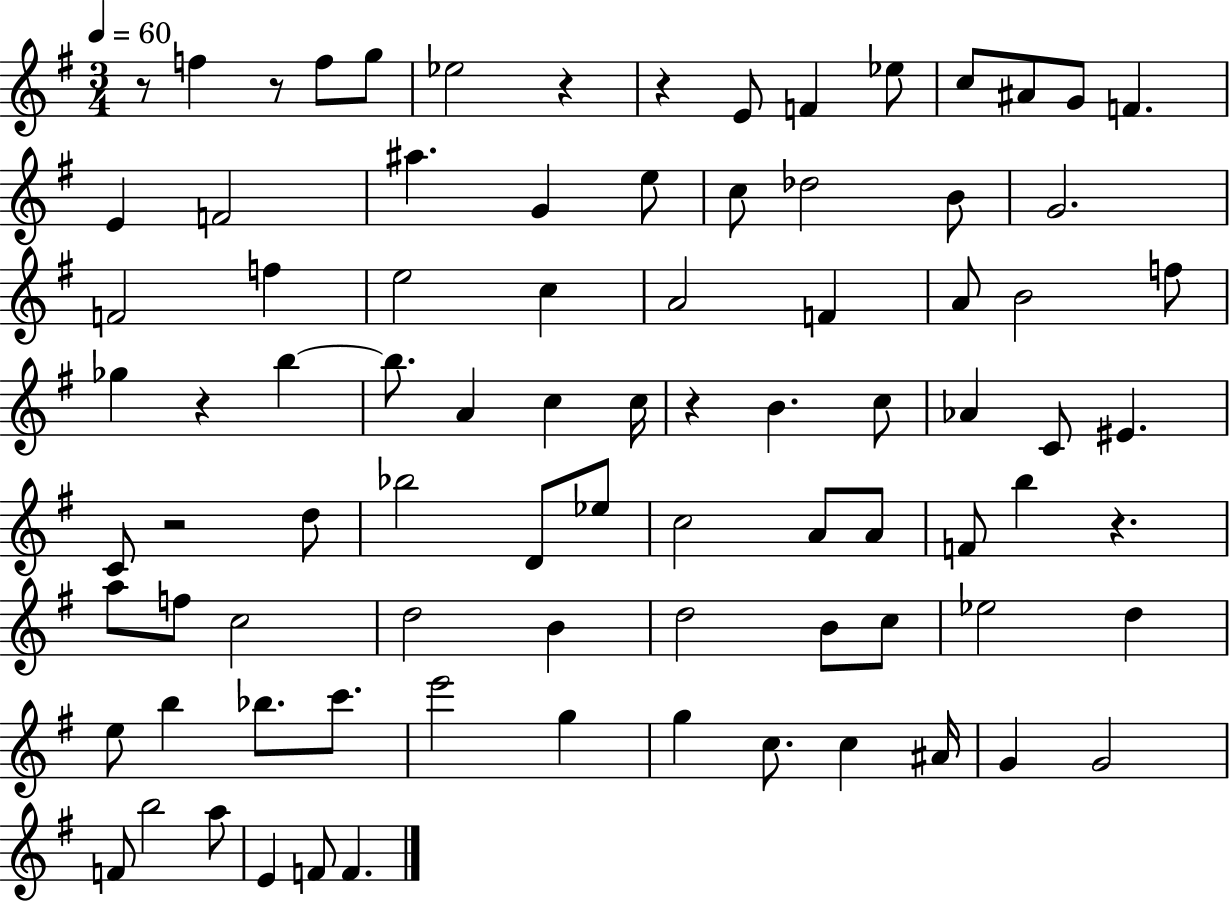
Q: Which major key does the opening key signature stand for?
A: G major